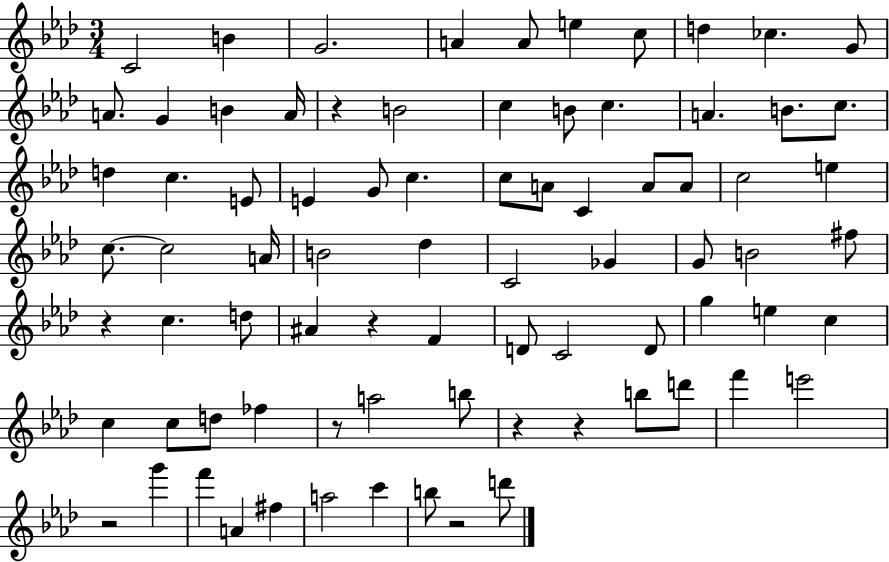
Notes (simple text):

C4/h B4/q G4/h. A4/q A4/e E5/q C5/e D5/q Cb5/q. G4/e A4/e. G4/q B4/q A4/s R/q B4/h C5/q B4/e C5/q. A4/q. B4/e. C5/e. D5/q C5/q. E4/e E4/q G4/e C5/q. C5/e A4/e C4/q A4/e A4/e C5/h E5/q C5/e. C5/h A4/s B4/h Db5/q C4/h Gb4/q G4/e B4/h F#5/e R/q C5/q. D5/e A#4/q R/q F4/q D4/e C4/h D4/e G5/q E5/q C5/q C5/q C5/e D5/e Fb5/q R/e A5/h B5/e R/q R/q B5/e D6/e F6/q E6/h R/h G6/q F6/q A4/q F#5/q A5/h C6/q B5/e R/h D6/e